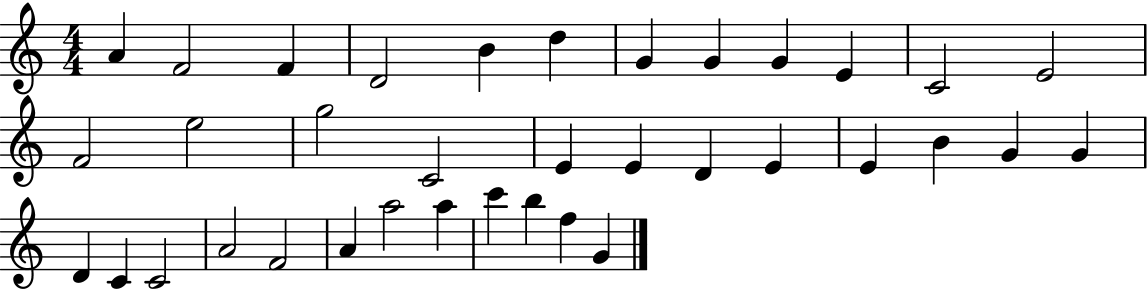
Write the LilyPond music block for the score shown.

{
  \clef treble
  \numericTimeSignature
  \time 4/4
  \key c \major
  a'4 f'2 f'4 | d'2 b'4 d''4 | g'4 g'4 g'4 e'4 | c'2 e'2 | \break f'2 e''2 | g''2 c'2 | e'4 e'4 d'4 e'4 | e'4 b'4 g'4 g'4 | \break d'4 c'4 c'2 | a'2 f'2 | a'4 a''2 a''4 | c'''4 b''4 f''4 g'4 | \break \bar "|."
}